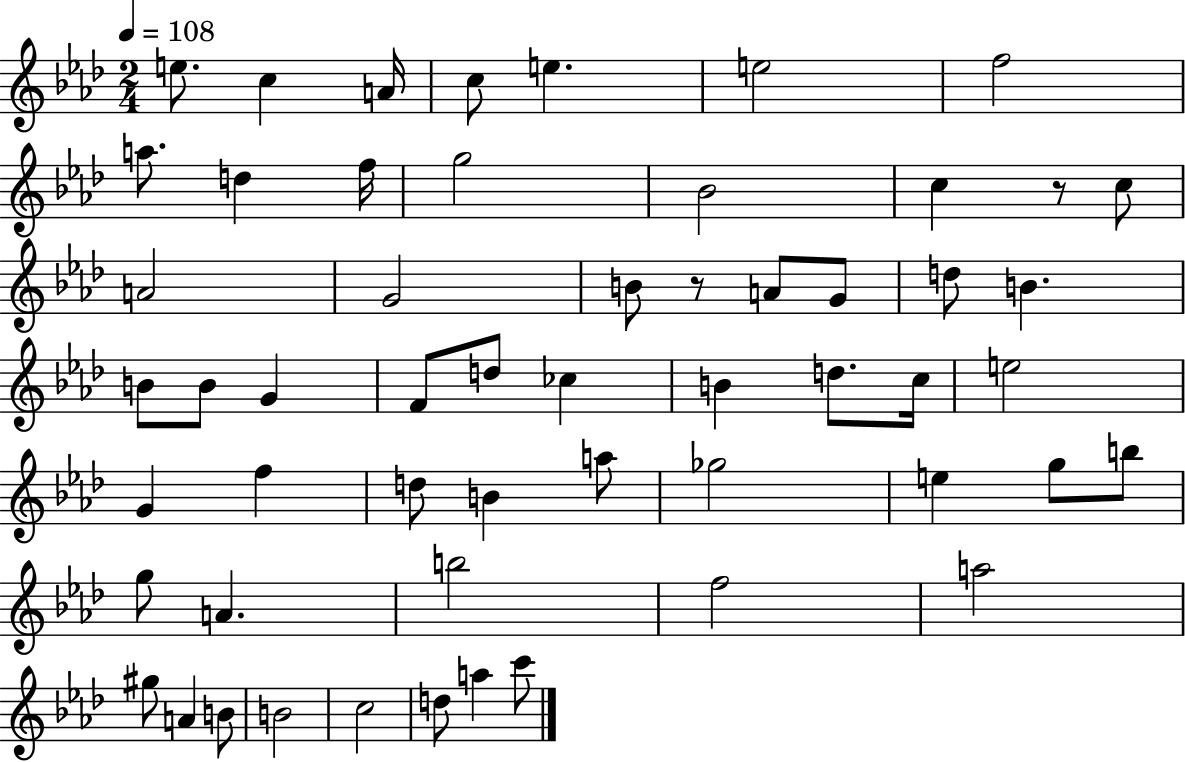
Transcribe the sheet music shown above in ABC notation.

X:1
T:
M:2/4
L:1/8
Q:1/4=108
K:Ab
=e3/2 c2 =A/2 | c =e3 | =e4 | f4 |
=a3/2 =d2 f/2 | g4 | B4 | c2 z c |
=A4 | G4 | =B z =A G | =d =B3 |
=B =B G2 | F =d _c2 | =B2 =d3/2 c/2 | =e4 |
G2 f2 | =d =B2 =a | _g4 | =e2 g =b |
g =A3 | =b4 | f4 | =a4 |
^g =A2 =B | =B4 | c4 | =d =a2 c' |]